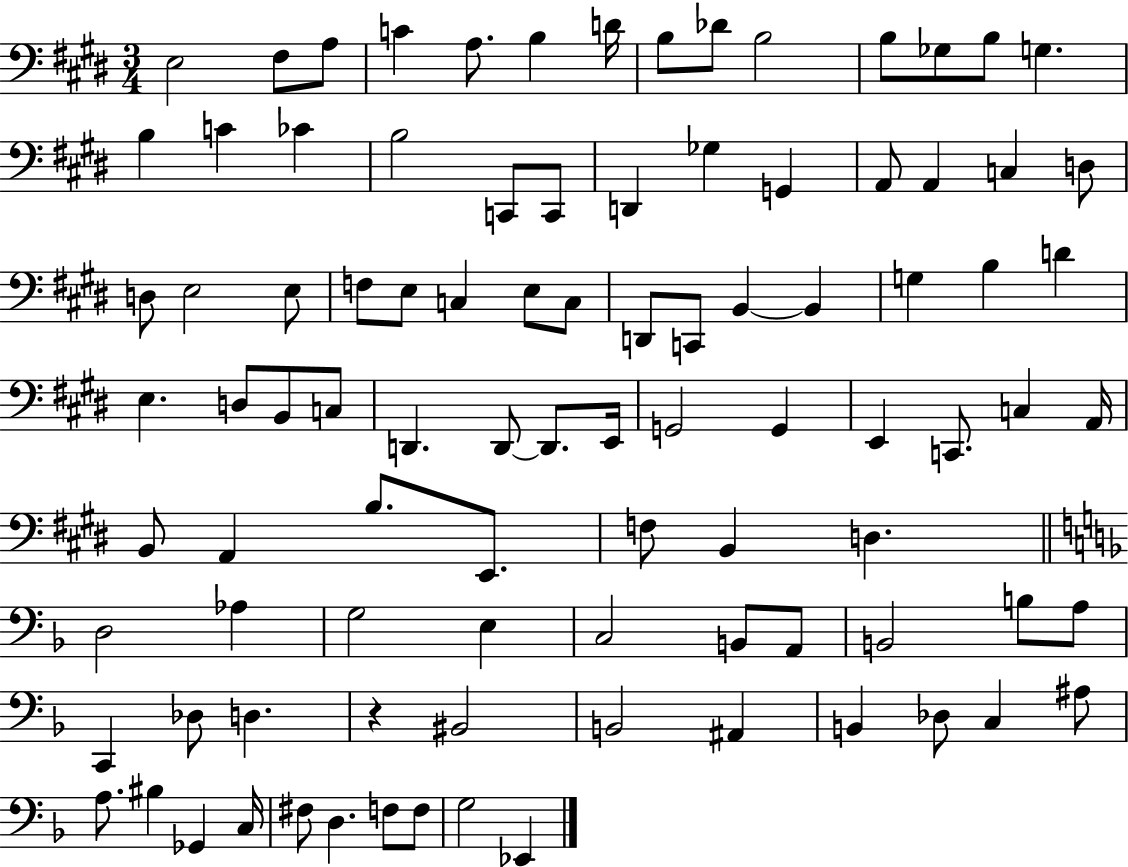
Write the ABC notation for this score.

X:1
T:
M:3/4
L:1/8
K:E clef=bass
E,4 F, A, | =C2 A,3/2 B,2 =D/2 | B, _D B,4 | B, _G, B, =G,3 |
B,2 =C2 _C2 | B,4 =C,, =C,, | =D,,2 _G,2 =G,,2 | A,, A,,2 =C,2 =D, |
=D, E,4 E, | =F, E, =C,2 E, =C, | =D,, =C,, B,,2- B,,2 | =G,2 B,2 =D2 |
E,3 =D, B,, =C, | =D,,3 =D,,- =D,,3/2 E,,/2 | =G,,4 =G,,2 | E,,2 =C,,3/2 =C,2 A,,/2 |
B,, A,,2 B,3/2 E,,3/2 | =F, B,,2 =D,3 ||
K:F clef=bass
D,4 _A,2 | G,4 E,2 | C,4 =B,, A,, | =B,,4 =B, A, |
C,,2 _D, =D,3 | z2 ^B,,4 | =B,,4 ^A,,2 | =B,,2 _D, C,2 ^A, |
A,3/2 ^B,2 _G,,2 C,/2 | ^F, D,3 =F, =F, | G,4 _E,,2 |]